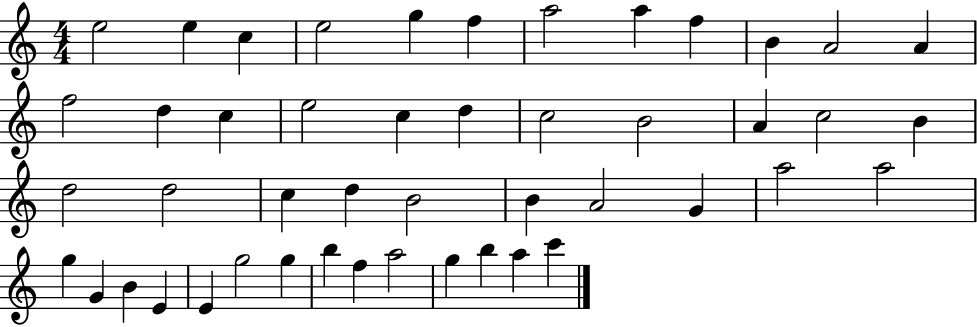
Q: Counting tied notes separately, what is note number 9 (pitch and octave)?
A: F5